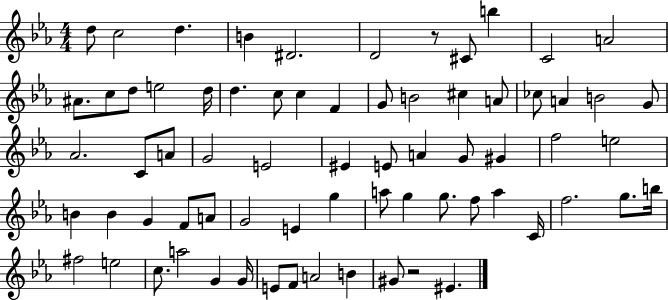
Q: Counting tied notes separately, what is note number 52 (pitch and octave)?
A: A5